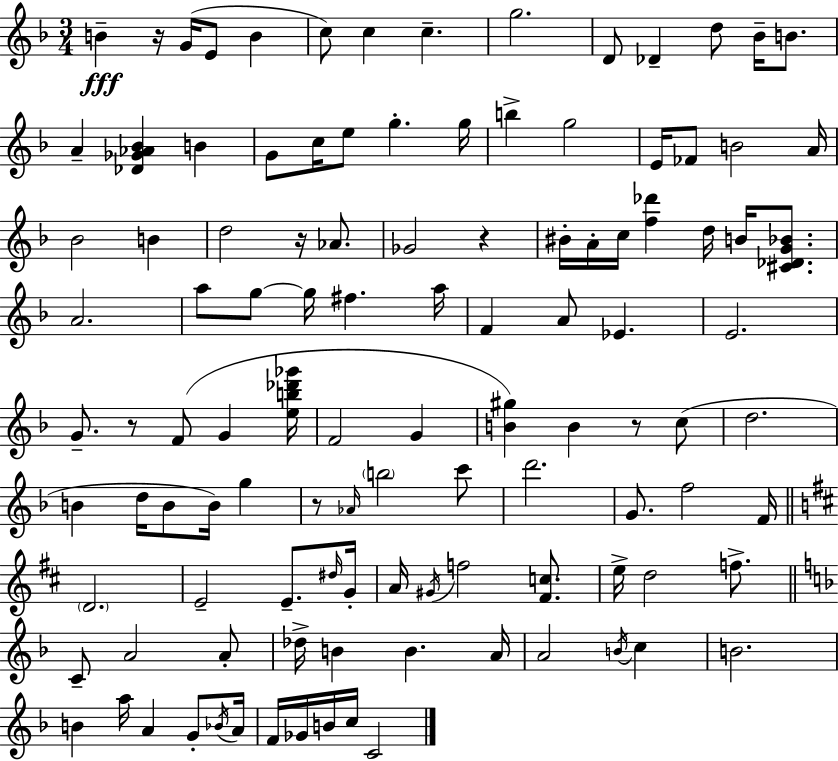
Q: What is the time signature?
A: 3/4